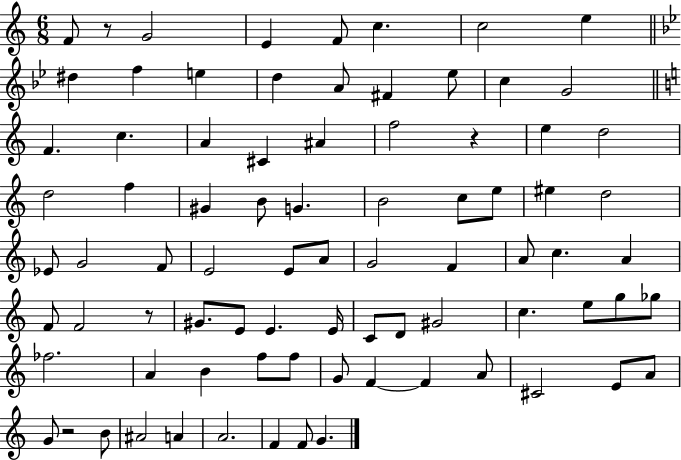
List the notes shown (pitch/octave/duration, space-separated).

F4/e R/e G4/h E4/q F4/e C5/q. C5/h E5/q D#5/q F5/q E5/q D5/q A4/e F#4/q Eb5/e C5/q G4/h F4/q. C5/q. A4/q C#4/q A#4/q F5/h R/q E5/q D5/h D5/h F5/q G#4/q B4/e G4/q. B4/h C5/e E5/e E#5/q D5/h Eb4/e G4/h F4/e E4/h E4/e A4/e G4/h F4/q A4/e C5/q. A4/q F4/e F4/h R/e G#4/e. E4/e E4/q. E4/s C4/e D4/e G#4/h C5/q. E5/e G5/e Gb5/e Fb5/h. A4/q B4/q F5/e F5/e G4/e F4/q F4/q A4/e C#4/h E4/e A4/e G4/e R/h B4/e A#4/h A4/q A4/h. F4/q F4/e G4/q.